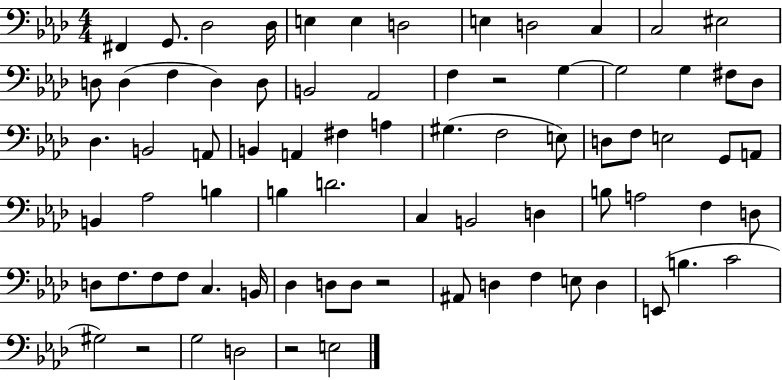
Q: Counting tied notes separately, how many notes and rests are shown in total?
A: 77